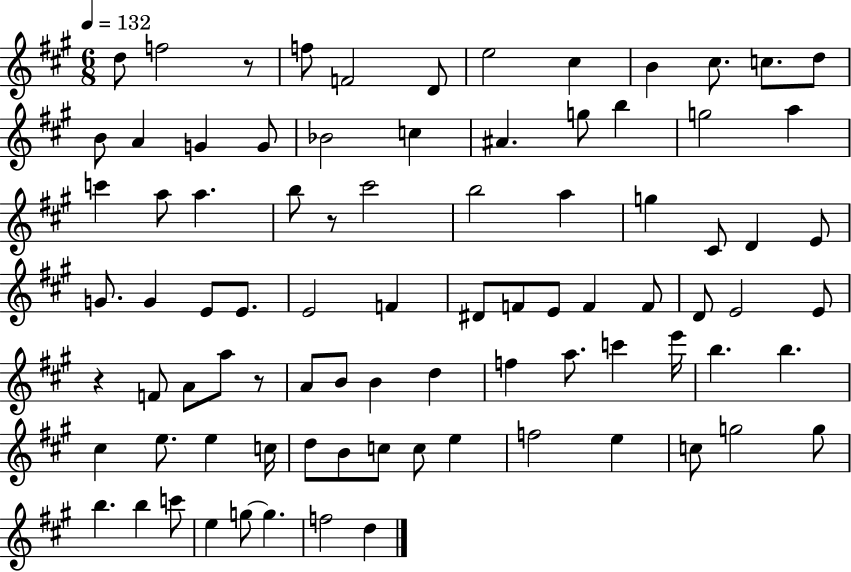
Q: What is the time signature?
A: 6/8